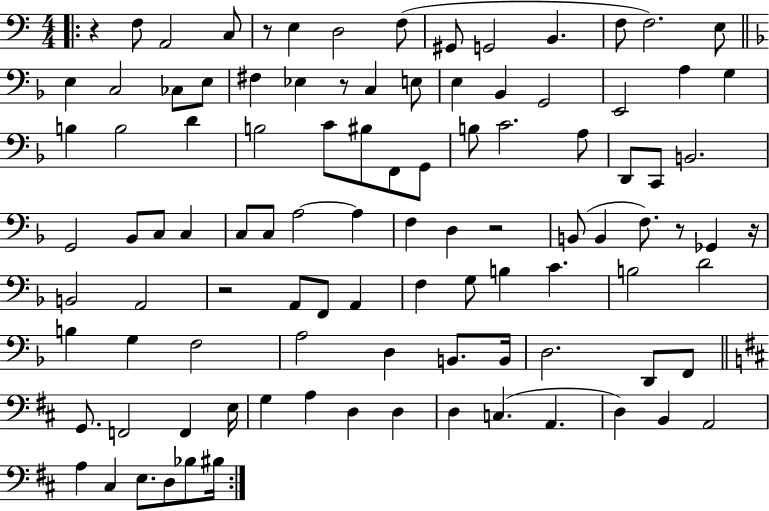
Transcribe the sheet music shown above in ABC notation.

X:1
T:
M:4/4
L:1/8
K:C clef=bass
|: z2 F, A,,4 C, | z E,2 D,4 (F, | ^G,, =G,,4 B,,3 | F, F,6) E, ||
K:Dm clef=bass
E,2 C,4 _C, E, | ^F,2 _E,2 z C,2 =E, | E,2 B,,2 G,,4 | E,,4 A,2 G,2 |
=B,2 =B,4 D2 | =B,4 C ^B, F,, G,, | =B, C6 A, | D,, C,, =B,,6 |
G,,4 B,, C, C,2 | C, C, A,4- A,2 | F,2 D,2 z4 | (=B,, =B,,2 F,3/2) z _G,,2 z/2 |
=B,,4 A,,4 | z4 A,, F,, A,,2 | F,2 G, =B,2 C3 | =B,4 D4 |
=B,2 G,2 F,4 | A,4 D,2 =B,,3/2 =B,,/2 | D,6 D,, F,, ||
K:Bm clef=bass
G,,3/2 =F,,4 =F,,2 E,/2 | G,2 A,2 D,2 D,2 | D,2 (=C,3 A,,3 | D,2) B,,2 A,,4 |
A,2 C,2 E,3/2 D, _B, ^B,/2 :|